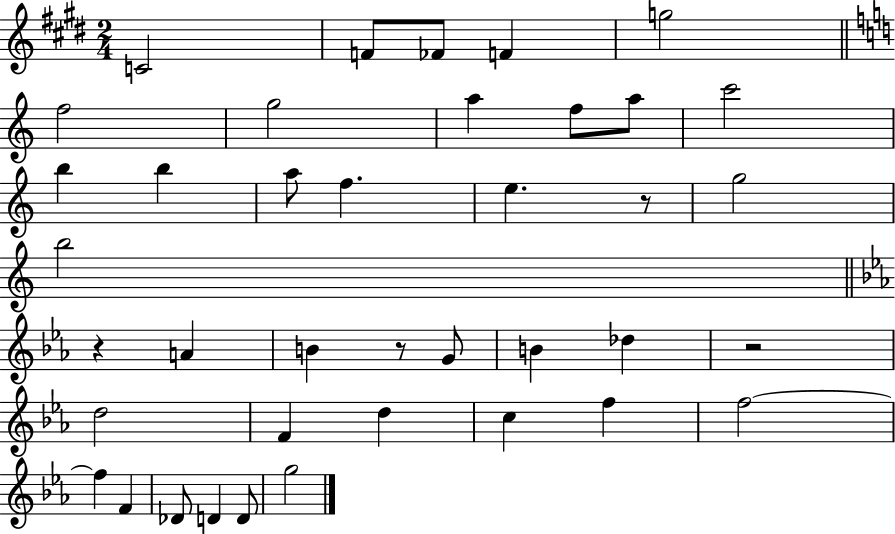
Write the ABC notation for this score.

X:1
T:
M:2/4
L:1/8
K:E
=C4 | =F _F =F2 | =g4 ||
K:C
f4 | g4 | a2 f a | c'4 |
b2 b2 | a f3 | e3 z | g4 |
b4 ||
K:Eb
z2 =A2 | =B2 z G | =B2 _d2 | z4 |
d4 | F2 d2 | c2 f2 | f4- |
f2 F2 | _D =D2 =D | g4 |]